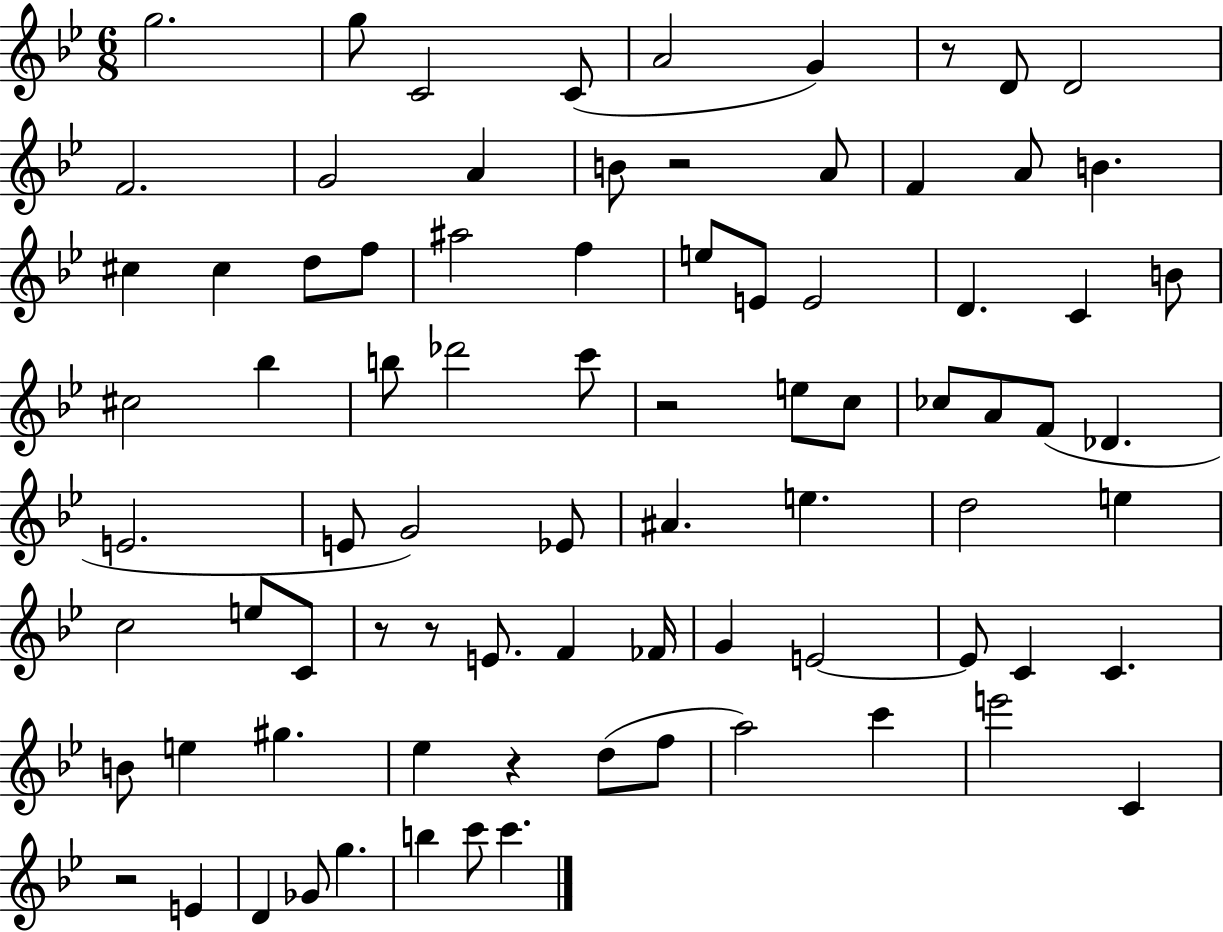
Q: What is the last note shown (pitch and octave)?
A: C6